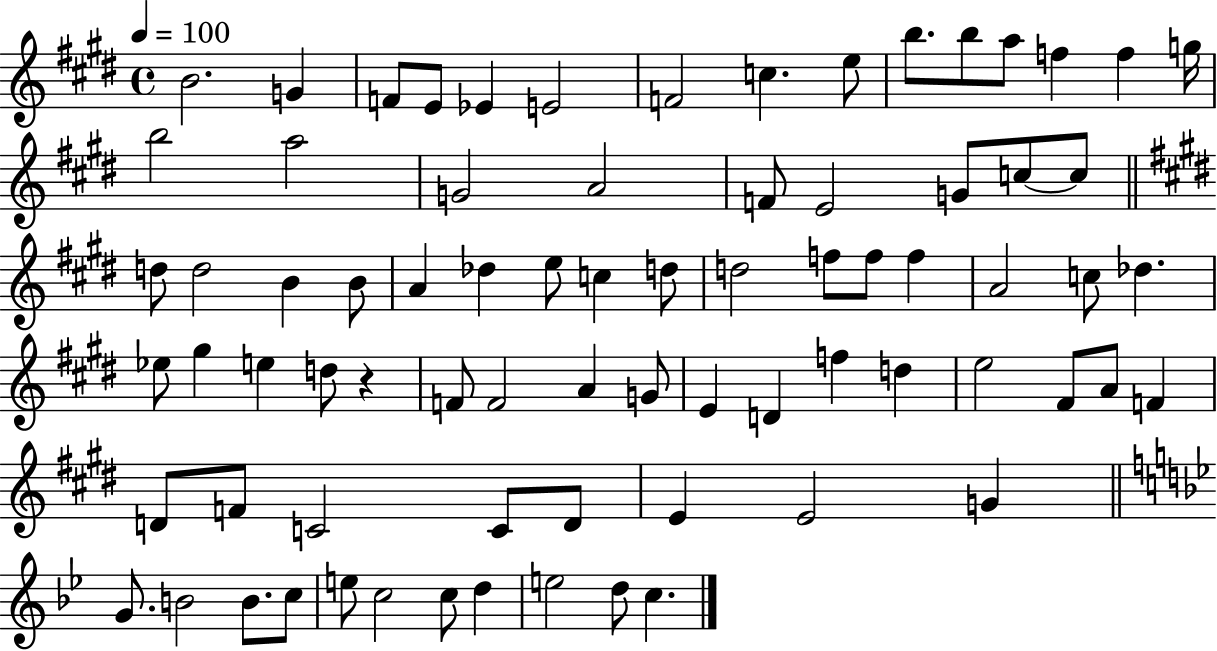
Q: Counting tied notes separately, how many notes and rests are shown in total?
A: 76